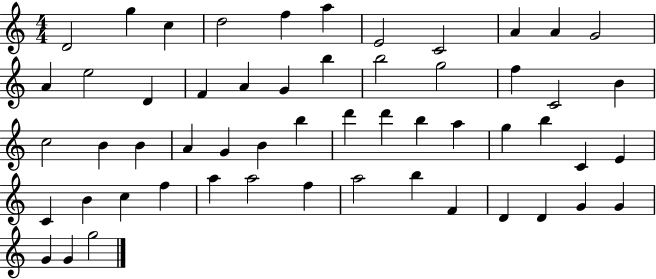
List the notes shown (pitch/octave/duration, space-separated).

D4/h G5/q C5/q D5/h F5/q A5/q E4/h C4/h A4/q A4/q G4/h A4/q E5/h D4/q F4/q A4/q G4/q B5/q B5/h G5/h F5/q C4/h B4/q C5/h B4/q B4/q A4/q G4/q B4/q B5/q D6/q D6/q B5/q A5/q G5/q B5/q C4/q E4/q C4/q B4/q C5/q F5/q A5/q A5/h F5/q A5/h B5/q F4/q D4/q D4/q G4/q G4/q G4/q G4/q G5/h